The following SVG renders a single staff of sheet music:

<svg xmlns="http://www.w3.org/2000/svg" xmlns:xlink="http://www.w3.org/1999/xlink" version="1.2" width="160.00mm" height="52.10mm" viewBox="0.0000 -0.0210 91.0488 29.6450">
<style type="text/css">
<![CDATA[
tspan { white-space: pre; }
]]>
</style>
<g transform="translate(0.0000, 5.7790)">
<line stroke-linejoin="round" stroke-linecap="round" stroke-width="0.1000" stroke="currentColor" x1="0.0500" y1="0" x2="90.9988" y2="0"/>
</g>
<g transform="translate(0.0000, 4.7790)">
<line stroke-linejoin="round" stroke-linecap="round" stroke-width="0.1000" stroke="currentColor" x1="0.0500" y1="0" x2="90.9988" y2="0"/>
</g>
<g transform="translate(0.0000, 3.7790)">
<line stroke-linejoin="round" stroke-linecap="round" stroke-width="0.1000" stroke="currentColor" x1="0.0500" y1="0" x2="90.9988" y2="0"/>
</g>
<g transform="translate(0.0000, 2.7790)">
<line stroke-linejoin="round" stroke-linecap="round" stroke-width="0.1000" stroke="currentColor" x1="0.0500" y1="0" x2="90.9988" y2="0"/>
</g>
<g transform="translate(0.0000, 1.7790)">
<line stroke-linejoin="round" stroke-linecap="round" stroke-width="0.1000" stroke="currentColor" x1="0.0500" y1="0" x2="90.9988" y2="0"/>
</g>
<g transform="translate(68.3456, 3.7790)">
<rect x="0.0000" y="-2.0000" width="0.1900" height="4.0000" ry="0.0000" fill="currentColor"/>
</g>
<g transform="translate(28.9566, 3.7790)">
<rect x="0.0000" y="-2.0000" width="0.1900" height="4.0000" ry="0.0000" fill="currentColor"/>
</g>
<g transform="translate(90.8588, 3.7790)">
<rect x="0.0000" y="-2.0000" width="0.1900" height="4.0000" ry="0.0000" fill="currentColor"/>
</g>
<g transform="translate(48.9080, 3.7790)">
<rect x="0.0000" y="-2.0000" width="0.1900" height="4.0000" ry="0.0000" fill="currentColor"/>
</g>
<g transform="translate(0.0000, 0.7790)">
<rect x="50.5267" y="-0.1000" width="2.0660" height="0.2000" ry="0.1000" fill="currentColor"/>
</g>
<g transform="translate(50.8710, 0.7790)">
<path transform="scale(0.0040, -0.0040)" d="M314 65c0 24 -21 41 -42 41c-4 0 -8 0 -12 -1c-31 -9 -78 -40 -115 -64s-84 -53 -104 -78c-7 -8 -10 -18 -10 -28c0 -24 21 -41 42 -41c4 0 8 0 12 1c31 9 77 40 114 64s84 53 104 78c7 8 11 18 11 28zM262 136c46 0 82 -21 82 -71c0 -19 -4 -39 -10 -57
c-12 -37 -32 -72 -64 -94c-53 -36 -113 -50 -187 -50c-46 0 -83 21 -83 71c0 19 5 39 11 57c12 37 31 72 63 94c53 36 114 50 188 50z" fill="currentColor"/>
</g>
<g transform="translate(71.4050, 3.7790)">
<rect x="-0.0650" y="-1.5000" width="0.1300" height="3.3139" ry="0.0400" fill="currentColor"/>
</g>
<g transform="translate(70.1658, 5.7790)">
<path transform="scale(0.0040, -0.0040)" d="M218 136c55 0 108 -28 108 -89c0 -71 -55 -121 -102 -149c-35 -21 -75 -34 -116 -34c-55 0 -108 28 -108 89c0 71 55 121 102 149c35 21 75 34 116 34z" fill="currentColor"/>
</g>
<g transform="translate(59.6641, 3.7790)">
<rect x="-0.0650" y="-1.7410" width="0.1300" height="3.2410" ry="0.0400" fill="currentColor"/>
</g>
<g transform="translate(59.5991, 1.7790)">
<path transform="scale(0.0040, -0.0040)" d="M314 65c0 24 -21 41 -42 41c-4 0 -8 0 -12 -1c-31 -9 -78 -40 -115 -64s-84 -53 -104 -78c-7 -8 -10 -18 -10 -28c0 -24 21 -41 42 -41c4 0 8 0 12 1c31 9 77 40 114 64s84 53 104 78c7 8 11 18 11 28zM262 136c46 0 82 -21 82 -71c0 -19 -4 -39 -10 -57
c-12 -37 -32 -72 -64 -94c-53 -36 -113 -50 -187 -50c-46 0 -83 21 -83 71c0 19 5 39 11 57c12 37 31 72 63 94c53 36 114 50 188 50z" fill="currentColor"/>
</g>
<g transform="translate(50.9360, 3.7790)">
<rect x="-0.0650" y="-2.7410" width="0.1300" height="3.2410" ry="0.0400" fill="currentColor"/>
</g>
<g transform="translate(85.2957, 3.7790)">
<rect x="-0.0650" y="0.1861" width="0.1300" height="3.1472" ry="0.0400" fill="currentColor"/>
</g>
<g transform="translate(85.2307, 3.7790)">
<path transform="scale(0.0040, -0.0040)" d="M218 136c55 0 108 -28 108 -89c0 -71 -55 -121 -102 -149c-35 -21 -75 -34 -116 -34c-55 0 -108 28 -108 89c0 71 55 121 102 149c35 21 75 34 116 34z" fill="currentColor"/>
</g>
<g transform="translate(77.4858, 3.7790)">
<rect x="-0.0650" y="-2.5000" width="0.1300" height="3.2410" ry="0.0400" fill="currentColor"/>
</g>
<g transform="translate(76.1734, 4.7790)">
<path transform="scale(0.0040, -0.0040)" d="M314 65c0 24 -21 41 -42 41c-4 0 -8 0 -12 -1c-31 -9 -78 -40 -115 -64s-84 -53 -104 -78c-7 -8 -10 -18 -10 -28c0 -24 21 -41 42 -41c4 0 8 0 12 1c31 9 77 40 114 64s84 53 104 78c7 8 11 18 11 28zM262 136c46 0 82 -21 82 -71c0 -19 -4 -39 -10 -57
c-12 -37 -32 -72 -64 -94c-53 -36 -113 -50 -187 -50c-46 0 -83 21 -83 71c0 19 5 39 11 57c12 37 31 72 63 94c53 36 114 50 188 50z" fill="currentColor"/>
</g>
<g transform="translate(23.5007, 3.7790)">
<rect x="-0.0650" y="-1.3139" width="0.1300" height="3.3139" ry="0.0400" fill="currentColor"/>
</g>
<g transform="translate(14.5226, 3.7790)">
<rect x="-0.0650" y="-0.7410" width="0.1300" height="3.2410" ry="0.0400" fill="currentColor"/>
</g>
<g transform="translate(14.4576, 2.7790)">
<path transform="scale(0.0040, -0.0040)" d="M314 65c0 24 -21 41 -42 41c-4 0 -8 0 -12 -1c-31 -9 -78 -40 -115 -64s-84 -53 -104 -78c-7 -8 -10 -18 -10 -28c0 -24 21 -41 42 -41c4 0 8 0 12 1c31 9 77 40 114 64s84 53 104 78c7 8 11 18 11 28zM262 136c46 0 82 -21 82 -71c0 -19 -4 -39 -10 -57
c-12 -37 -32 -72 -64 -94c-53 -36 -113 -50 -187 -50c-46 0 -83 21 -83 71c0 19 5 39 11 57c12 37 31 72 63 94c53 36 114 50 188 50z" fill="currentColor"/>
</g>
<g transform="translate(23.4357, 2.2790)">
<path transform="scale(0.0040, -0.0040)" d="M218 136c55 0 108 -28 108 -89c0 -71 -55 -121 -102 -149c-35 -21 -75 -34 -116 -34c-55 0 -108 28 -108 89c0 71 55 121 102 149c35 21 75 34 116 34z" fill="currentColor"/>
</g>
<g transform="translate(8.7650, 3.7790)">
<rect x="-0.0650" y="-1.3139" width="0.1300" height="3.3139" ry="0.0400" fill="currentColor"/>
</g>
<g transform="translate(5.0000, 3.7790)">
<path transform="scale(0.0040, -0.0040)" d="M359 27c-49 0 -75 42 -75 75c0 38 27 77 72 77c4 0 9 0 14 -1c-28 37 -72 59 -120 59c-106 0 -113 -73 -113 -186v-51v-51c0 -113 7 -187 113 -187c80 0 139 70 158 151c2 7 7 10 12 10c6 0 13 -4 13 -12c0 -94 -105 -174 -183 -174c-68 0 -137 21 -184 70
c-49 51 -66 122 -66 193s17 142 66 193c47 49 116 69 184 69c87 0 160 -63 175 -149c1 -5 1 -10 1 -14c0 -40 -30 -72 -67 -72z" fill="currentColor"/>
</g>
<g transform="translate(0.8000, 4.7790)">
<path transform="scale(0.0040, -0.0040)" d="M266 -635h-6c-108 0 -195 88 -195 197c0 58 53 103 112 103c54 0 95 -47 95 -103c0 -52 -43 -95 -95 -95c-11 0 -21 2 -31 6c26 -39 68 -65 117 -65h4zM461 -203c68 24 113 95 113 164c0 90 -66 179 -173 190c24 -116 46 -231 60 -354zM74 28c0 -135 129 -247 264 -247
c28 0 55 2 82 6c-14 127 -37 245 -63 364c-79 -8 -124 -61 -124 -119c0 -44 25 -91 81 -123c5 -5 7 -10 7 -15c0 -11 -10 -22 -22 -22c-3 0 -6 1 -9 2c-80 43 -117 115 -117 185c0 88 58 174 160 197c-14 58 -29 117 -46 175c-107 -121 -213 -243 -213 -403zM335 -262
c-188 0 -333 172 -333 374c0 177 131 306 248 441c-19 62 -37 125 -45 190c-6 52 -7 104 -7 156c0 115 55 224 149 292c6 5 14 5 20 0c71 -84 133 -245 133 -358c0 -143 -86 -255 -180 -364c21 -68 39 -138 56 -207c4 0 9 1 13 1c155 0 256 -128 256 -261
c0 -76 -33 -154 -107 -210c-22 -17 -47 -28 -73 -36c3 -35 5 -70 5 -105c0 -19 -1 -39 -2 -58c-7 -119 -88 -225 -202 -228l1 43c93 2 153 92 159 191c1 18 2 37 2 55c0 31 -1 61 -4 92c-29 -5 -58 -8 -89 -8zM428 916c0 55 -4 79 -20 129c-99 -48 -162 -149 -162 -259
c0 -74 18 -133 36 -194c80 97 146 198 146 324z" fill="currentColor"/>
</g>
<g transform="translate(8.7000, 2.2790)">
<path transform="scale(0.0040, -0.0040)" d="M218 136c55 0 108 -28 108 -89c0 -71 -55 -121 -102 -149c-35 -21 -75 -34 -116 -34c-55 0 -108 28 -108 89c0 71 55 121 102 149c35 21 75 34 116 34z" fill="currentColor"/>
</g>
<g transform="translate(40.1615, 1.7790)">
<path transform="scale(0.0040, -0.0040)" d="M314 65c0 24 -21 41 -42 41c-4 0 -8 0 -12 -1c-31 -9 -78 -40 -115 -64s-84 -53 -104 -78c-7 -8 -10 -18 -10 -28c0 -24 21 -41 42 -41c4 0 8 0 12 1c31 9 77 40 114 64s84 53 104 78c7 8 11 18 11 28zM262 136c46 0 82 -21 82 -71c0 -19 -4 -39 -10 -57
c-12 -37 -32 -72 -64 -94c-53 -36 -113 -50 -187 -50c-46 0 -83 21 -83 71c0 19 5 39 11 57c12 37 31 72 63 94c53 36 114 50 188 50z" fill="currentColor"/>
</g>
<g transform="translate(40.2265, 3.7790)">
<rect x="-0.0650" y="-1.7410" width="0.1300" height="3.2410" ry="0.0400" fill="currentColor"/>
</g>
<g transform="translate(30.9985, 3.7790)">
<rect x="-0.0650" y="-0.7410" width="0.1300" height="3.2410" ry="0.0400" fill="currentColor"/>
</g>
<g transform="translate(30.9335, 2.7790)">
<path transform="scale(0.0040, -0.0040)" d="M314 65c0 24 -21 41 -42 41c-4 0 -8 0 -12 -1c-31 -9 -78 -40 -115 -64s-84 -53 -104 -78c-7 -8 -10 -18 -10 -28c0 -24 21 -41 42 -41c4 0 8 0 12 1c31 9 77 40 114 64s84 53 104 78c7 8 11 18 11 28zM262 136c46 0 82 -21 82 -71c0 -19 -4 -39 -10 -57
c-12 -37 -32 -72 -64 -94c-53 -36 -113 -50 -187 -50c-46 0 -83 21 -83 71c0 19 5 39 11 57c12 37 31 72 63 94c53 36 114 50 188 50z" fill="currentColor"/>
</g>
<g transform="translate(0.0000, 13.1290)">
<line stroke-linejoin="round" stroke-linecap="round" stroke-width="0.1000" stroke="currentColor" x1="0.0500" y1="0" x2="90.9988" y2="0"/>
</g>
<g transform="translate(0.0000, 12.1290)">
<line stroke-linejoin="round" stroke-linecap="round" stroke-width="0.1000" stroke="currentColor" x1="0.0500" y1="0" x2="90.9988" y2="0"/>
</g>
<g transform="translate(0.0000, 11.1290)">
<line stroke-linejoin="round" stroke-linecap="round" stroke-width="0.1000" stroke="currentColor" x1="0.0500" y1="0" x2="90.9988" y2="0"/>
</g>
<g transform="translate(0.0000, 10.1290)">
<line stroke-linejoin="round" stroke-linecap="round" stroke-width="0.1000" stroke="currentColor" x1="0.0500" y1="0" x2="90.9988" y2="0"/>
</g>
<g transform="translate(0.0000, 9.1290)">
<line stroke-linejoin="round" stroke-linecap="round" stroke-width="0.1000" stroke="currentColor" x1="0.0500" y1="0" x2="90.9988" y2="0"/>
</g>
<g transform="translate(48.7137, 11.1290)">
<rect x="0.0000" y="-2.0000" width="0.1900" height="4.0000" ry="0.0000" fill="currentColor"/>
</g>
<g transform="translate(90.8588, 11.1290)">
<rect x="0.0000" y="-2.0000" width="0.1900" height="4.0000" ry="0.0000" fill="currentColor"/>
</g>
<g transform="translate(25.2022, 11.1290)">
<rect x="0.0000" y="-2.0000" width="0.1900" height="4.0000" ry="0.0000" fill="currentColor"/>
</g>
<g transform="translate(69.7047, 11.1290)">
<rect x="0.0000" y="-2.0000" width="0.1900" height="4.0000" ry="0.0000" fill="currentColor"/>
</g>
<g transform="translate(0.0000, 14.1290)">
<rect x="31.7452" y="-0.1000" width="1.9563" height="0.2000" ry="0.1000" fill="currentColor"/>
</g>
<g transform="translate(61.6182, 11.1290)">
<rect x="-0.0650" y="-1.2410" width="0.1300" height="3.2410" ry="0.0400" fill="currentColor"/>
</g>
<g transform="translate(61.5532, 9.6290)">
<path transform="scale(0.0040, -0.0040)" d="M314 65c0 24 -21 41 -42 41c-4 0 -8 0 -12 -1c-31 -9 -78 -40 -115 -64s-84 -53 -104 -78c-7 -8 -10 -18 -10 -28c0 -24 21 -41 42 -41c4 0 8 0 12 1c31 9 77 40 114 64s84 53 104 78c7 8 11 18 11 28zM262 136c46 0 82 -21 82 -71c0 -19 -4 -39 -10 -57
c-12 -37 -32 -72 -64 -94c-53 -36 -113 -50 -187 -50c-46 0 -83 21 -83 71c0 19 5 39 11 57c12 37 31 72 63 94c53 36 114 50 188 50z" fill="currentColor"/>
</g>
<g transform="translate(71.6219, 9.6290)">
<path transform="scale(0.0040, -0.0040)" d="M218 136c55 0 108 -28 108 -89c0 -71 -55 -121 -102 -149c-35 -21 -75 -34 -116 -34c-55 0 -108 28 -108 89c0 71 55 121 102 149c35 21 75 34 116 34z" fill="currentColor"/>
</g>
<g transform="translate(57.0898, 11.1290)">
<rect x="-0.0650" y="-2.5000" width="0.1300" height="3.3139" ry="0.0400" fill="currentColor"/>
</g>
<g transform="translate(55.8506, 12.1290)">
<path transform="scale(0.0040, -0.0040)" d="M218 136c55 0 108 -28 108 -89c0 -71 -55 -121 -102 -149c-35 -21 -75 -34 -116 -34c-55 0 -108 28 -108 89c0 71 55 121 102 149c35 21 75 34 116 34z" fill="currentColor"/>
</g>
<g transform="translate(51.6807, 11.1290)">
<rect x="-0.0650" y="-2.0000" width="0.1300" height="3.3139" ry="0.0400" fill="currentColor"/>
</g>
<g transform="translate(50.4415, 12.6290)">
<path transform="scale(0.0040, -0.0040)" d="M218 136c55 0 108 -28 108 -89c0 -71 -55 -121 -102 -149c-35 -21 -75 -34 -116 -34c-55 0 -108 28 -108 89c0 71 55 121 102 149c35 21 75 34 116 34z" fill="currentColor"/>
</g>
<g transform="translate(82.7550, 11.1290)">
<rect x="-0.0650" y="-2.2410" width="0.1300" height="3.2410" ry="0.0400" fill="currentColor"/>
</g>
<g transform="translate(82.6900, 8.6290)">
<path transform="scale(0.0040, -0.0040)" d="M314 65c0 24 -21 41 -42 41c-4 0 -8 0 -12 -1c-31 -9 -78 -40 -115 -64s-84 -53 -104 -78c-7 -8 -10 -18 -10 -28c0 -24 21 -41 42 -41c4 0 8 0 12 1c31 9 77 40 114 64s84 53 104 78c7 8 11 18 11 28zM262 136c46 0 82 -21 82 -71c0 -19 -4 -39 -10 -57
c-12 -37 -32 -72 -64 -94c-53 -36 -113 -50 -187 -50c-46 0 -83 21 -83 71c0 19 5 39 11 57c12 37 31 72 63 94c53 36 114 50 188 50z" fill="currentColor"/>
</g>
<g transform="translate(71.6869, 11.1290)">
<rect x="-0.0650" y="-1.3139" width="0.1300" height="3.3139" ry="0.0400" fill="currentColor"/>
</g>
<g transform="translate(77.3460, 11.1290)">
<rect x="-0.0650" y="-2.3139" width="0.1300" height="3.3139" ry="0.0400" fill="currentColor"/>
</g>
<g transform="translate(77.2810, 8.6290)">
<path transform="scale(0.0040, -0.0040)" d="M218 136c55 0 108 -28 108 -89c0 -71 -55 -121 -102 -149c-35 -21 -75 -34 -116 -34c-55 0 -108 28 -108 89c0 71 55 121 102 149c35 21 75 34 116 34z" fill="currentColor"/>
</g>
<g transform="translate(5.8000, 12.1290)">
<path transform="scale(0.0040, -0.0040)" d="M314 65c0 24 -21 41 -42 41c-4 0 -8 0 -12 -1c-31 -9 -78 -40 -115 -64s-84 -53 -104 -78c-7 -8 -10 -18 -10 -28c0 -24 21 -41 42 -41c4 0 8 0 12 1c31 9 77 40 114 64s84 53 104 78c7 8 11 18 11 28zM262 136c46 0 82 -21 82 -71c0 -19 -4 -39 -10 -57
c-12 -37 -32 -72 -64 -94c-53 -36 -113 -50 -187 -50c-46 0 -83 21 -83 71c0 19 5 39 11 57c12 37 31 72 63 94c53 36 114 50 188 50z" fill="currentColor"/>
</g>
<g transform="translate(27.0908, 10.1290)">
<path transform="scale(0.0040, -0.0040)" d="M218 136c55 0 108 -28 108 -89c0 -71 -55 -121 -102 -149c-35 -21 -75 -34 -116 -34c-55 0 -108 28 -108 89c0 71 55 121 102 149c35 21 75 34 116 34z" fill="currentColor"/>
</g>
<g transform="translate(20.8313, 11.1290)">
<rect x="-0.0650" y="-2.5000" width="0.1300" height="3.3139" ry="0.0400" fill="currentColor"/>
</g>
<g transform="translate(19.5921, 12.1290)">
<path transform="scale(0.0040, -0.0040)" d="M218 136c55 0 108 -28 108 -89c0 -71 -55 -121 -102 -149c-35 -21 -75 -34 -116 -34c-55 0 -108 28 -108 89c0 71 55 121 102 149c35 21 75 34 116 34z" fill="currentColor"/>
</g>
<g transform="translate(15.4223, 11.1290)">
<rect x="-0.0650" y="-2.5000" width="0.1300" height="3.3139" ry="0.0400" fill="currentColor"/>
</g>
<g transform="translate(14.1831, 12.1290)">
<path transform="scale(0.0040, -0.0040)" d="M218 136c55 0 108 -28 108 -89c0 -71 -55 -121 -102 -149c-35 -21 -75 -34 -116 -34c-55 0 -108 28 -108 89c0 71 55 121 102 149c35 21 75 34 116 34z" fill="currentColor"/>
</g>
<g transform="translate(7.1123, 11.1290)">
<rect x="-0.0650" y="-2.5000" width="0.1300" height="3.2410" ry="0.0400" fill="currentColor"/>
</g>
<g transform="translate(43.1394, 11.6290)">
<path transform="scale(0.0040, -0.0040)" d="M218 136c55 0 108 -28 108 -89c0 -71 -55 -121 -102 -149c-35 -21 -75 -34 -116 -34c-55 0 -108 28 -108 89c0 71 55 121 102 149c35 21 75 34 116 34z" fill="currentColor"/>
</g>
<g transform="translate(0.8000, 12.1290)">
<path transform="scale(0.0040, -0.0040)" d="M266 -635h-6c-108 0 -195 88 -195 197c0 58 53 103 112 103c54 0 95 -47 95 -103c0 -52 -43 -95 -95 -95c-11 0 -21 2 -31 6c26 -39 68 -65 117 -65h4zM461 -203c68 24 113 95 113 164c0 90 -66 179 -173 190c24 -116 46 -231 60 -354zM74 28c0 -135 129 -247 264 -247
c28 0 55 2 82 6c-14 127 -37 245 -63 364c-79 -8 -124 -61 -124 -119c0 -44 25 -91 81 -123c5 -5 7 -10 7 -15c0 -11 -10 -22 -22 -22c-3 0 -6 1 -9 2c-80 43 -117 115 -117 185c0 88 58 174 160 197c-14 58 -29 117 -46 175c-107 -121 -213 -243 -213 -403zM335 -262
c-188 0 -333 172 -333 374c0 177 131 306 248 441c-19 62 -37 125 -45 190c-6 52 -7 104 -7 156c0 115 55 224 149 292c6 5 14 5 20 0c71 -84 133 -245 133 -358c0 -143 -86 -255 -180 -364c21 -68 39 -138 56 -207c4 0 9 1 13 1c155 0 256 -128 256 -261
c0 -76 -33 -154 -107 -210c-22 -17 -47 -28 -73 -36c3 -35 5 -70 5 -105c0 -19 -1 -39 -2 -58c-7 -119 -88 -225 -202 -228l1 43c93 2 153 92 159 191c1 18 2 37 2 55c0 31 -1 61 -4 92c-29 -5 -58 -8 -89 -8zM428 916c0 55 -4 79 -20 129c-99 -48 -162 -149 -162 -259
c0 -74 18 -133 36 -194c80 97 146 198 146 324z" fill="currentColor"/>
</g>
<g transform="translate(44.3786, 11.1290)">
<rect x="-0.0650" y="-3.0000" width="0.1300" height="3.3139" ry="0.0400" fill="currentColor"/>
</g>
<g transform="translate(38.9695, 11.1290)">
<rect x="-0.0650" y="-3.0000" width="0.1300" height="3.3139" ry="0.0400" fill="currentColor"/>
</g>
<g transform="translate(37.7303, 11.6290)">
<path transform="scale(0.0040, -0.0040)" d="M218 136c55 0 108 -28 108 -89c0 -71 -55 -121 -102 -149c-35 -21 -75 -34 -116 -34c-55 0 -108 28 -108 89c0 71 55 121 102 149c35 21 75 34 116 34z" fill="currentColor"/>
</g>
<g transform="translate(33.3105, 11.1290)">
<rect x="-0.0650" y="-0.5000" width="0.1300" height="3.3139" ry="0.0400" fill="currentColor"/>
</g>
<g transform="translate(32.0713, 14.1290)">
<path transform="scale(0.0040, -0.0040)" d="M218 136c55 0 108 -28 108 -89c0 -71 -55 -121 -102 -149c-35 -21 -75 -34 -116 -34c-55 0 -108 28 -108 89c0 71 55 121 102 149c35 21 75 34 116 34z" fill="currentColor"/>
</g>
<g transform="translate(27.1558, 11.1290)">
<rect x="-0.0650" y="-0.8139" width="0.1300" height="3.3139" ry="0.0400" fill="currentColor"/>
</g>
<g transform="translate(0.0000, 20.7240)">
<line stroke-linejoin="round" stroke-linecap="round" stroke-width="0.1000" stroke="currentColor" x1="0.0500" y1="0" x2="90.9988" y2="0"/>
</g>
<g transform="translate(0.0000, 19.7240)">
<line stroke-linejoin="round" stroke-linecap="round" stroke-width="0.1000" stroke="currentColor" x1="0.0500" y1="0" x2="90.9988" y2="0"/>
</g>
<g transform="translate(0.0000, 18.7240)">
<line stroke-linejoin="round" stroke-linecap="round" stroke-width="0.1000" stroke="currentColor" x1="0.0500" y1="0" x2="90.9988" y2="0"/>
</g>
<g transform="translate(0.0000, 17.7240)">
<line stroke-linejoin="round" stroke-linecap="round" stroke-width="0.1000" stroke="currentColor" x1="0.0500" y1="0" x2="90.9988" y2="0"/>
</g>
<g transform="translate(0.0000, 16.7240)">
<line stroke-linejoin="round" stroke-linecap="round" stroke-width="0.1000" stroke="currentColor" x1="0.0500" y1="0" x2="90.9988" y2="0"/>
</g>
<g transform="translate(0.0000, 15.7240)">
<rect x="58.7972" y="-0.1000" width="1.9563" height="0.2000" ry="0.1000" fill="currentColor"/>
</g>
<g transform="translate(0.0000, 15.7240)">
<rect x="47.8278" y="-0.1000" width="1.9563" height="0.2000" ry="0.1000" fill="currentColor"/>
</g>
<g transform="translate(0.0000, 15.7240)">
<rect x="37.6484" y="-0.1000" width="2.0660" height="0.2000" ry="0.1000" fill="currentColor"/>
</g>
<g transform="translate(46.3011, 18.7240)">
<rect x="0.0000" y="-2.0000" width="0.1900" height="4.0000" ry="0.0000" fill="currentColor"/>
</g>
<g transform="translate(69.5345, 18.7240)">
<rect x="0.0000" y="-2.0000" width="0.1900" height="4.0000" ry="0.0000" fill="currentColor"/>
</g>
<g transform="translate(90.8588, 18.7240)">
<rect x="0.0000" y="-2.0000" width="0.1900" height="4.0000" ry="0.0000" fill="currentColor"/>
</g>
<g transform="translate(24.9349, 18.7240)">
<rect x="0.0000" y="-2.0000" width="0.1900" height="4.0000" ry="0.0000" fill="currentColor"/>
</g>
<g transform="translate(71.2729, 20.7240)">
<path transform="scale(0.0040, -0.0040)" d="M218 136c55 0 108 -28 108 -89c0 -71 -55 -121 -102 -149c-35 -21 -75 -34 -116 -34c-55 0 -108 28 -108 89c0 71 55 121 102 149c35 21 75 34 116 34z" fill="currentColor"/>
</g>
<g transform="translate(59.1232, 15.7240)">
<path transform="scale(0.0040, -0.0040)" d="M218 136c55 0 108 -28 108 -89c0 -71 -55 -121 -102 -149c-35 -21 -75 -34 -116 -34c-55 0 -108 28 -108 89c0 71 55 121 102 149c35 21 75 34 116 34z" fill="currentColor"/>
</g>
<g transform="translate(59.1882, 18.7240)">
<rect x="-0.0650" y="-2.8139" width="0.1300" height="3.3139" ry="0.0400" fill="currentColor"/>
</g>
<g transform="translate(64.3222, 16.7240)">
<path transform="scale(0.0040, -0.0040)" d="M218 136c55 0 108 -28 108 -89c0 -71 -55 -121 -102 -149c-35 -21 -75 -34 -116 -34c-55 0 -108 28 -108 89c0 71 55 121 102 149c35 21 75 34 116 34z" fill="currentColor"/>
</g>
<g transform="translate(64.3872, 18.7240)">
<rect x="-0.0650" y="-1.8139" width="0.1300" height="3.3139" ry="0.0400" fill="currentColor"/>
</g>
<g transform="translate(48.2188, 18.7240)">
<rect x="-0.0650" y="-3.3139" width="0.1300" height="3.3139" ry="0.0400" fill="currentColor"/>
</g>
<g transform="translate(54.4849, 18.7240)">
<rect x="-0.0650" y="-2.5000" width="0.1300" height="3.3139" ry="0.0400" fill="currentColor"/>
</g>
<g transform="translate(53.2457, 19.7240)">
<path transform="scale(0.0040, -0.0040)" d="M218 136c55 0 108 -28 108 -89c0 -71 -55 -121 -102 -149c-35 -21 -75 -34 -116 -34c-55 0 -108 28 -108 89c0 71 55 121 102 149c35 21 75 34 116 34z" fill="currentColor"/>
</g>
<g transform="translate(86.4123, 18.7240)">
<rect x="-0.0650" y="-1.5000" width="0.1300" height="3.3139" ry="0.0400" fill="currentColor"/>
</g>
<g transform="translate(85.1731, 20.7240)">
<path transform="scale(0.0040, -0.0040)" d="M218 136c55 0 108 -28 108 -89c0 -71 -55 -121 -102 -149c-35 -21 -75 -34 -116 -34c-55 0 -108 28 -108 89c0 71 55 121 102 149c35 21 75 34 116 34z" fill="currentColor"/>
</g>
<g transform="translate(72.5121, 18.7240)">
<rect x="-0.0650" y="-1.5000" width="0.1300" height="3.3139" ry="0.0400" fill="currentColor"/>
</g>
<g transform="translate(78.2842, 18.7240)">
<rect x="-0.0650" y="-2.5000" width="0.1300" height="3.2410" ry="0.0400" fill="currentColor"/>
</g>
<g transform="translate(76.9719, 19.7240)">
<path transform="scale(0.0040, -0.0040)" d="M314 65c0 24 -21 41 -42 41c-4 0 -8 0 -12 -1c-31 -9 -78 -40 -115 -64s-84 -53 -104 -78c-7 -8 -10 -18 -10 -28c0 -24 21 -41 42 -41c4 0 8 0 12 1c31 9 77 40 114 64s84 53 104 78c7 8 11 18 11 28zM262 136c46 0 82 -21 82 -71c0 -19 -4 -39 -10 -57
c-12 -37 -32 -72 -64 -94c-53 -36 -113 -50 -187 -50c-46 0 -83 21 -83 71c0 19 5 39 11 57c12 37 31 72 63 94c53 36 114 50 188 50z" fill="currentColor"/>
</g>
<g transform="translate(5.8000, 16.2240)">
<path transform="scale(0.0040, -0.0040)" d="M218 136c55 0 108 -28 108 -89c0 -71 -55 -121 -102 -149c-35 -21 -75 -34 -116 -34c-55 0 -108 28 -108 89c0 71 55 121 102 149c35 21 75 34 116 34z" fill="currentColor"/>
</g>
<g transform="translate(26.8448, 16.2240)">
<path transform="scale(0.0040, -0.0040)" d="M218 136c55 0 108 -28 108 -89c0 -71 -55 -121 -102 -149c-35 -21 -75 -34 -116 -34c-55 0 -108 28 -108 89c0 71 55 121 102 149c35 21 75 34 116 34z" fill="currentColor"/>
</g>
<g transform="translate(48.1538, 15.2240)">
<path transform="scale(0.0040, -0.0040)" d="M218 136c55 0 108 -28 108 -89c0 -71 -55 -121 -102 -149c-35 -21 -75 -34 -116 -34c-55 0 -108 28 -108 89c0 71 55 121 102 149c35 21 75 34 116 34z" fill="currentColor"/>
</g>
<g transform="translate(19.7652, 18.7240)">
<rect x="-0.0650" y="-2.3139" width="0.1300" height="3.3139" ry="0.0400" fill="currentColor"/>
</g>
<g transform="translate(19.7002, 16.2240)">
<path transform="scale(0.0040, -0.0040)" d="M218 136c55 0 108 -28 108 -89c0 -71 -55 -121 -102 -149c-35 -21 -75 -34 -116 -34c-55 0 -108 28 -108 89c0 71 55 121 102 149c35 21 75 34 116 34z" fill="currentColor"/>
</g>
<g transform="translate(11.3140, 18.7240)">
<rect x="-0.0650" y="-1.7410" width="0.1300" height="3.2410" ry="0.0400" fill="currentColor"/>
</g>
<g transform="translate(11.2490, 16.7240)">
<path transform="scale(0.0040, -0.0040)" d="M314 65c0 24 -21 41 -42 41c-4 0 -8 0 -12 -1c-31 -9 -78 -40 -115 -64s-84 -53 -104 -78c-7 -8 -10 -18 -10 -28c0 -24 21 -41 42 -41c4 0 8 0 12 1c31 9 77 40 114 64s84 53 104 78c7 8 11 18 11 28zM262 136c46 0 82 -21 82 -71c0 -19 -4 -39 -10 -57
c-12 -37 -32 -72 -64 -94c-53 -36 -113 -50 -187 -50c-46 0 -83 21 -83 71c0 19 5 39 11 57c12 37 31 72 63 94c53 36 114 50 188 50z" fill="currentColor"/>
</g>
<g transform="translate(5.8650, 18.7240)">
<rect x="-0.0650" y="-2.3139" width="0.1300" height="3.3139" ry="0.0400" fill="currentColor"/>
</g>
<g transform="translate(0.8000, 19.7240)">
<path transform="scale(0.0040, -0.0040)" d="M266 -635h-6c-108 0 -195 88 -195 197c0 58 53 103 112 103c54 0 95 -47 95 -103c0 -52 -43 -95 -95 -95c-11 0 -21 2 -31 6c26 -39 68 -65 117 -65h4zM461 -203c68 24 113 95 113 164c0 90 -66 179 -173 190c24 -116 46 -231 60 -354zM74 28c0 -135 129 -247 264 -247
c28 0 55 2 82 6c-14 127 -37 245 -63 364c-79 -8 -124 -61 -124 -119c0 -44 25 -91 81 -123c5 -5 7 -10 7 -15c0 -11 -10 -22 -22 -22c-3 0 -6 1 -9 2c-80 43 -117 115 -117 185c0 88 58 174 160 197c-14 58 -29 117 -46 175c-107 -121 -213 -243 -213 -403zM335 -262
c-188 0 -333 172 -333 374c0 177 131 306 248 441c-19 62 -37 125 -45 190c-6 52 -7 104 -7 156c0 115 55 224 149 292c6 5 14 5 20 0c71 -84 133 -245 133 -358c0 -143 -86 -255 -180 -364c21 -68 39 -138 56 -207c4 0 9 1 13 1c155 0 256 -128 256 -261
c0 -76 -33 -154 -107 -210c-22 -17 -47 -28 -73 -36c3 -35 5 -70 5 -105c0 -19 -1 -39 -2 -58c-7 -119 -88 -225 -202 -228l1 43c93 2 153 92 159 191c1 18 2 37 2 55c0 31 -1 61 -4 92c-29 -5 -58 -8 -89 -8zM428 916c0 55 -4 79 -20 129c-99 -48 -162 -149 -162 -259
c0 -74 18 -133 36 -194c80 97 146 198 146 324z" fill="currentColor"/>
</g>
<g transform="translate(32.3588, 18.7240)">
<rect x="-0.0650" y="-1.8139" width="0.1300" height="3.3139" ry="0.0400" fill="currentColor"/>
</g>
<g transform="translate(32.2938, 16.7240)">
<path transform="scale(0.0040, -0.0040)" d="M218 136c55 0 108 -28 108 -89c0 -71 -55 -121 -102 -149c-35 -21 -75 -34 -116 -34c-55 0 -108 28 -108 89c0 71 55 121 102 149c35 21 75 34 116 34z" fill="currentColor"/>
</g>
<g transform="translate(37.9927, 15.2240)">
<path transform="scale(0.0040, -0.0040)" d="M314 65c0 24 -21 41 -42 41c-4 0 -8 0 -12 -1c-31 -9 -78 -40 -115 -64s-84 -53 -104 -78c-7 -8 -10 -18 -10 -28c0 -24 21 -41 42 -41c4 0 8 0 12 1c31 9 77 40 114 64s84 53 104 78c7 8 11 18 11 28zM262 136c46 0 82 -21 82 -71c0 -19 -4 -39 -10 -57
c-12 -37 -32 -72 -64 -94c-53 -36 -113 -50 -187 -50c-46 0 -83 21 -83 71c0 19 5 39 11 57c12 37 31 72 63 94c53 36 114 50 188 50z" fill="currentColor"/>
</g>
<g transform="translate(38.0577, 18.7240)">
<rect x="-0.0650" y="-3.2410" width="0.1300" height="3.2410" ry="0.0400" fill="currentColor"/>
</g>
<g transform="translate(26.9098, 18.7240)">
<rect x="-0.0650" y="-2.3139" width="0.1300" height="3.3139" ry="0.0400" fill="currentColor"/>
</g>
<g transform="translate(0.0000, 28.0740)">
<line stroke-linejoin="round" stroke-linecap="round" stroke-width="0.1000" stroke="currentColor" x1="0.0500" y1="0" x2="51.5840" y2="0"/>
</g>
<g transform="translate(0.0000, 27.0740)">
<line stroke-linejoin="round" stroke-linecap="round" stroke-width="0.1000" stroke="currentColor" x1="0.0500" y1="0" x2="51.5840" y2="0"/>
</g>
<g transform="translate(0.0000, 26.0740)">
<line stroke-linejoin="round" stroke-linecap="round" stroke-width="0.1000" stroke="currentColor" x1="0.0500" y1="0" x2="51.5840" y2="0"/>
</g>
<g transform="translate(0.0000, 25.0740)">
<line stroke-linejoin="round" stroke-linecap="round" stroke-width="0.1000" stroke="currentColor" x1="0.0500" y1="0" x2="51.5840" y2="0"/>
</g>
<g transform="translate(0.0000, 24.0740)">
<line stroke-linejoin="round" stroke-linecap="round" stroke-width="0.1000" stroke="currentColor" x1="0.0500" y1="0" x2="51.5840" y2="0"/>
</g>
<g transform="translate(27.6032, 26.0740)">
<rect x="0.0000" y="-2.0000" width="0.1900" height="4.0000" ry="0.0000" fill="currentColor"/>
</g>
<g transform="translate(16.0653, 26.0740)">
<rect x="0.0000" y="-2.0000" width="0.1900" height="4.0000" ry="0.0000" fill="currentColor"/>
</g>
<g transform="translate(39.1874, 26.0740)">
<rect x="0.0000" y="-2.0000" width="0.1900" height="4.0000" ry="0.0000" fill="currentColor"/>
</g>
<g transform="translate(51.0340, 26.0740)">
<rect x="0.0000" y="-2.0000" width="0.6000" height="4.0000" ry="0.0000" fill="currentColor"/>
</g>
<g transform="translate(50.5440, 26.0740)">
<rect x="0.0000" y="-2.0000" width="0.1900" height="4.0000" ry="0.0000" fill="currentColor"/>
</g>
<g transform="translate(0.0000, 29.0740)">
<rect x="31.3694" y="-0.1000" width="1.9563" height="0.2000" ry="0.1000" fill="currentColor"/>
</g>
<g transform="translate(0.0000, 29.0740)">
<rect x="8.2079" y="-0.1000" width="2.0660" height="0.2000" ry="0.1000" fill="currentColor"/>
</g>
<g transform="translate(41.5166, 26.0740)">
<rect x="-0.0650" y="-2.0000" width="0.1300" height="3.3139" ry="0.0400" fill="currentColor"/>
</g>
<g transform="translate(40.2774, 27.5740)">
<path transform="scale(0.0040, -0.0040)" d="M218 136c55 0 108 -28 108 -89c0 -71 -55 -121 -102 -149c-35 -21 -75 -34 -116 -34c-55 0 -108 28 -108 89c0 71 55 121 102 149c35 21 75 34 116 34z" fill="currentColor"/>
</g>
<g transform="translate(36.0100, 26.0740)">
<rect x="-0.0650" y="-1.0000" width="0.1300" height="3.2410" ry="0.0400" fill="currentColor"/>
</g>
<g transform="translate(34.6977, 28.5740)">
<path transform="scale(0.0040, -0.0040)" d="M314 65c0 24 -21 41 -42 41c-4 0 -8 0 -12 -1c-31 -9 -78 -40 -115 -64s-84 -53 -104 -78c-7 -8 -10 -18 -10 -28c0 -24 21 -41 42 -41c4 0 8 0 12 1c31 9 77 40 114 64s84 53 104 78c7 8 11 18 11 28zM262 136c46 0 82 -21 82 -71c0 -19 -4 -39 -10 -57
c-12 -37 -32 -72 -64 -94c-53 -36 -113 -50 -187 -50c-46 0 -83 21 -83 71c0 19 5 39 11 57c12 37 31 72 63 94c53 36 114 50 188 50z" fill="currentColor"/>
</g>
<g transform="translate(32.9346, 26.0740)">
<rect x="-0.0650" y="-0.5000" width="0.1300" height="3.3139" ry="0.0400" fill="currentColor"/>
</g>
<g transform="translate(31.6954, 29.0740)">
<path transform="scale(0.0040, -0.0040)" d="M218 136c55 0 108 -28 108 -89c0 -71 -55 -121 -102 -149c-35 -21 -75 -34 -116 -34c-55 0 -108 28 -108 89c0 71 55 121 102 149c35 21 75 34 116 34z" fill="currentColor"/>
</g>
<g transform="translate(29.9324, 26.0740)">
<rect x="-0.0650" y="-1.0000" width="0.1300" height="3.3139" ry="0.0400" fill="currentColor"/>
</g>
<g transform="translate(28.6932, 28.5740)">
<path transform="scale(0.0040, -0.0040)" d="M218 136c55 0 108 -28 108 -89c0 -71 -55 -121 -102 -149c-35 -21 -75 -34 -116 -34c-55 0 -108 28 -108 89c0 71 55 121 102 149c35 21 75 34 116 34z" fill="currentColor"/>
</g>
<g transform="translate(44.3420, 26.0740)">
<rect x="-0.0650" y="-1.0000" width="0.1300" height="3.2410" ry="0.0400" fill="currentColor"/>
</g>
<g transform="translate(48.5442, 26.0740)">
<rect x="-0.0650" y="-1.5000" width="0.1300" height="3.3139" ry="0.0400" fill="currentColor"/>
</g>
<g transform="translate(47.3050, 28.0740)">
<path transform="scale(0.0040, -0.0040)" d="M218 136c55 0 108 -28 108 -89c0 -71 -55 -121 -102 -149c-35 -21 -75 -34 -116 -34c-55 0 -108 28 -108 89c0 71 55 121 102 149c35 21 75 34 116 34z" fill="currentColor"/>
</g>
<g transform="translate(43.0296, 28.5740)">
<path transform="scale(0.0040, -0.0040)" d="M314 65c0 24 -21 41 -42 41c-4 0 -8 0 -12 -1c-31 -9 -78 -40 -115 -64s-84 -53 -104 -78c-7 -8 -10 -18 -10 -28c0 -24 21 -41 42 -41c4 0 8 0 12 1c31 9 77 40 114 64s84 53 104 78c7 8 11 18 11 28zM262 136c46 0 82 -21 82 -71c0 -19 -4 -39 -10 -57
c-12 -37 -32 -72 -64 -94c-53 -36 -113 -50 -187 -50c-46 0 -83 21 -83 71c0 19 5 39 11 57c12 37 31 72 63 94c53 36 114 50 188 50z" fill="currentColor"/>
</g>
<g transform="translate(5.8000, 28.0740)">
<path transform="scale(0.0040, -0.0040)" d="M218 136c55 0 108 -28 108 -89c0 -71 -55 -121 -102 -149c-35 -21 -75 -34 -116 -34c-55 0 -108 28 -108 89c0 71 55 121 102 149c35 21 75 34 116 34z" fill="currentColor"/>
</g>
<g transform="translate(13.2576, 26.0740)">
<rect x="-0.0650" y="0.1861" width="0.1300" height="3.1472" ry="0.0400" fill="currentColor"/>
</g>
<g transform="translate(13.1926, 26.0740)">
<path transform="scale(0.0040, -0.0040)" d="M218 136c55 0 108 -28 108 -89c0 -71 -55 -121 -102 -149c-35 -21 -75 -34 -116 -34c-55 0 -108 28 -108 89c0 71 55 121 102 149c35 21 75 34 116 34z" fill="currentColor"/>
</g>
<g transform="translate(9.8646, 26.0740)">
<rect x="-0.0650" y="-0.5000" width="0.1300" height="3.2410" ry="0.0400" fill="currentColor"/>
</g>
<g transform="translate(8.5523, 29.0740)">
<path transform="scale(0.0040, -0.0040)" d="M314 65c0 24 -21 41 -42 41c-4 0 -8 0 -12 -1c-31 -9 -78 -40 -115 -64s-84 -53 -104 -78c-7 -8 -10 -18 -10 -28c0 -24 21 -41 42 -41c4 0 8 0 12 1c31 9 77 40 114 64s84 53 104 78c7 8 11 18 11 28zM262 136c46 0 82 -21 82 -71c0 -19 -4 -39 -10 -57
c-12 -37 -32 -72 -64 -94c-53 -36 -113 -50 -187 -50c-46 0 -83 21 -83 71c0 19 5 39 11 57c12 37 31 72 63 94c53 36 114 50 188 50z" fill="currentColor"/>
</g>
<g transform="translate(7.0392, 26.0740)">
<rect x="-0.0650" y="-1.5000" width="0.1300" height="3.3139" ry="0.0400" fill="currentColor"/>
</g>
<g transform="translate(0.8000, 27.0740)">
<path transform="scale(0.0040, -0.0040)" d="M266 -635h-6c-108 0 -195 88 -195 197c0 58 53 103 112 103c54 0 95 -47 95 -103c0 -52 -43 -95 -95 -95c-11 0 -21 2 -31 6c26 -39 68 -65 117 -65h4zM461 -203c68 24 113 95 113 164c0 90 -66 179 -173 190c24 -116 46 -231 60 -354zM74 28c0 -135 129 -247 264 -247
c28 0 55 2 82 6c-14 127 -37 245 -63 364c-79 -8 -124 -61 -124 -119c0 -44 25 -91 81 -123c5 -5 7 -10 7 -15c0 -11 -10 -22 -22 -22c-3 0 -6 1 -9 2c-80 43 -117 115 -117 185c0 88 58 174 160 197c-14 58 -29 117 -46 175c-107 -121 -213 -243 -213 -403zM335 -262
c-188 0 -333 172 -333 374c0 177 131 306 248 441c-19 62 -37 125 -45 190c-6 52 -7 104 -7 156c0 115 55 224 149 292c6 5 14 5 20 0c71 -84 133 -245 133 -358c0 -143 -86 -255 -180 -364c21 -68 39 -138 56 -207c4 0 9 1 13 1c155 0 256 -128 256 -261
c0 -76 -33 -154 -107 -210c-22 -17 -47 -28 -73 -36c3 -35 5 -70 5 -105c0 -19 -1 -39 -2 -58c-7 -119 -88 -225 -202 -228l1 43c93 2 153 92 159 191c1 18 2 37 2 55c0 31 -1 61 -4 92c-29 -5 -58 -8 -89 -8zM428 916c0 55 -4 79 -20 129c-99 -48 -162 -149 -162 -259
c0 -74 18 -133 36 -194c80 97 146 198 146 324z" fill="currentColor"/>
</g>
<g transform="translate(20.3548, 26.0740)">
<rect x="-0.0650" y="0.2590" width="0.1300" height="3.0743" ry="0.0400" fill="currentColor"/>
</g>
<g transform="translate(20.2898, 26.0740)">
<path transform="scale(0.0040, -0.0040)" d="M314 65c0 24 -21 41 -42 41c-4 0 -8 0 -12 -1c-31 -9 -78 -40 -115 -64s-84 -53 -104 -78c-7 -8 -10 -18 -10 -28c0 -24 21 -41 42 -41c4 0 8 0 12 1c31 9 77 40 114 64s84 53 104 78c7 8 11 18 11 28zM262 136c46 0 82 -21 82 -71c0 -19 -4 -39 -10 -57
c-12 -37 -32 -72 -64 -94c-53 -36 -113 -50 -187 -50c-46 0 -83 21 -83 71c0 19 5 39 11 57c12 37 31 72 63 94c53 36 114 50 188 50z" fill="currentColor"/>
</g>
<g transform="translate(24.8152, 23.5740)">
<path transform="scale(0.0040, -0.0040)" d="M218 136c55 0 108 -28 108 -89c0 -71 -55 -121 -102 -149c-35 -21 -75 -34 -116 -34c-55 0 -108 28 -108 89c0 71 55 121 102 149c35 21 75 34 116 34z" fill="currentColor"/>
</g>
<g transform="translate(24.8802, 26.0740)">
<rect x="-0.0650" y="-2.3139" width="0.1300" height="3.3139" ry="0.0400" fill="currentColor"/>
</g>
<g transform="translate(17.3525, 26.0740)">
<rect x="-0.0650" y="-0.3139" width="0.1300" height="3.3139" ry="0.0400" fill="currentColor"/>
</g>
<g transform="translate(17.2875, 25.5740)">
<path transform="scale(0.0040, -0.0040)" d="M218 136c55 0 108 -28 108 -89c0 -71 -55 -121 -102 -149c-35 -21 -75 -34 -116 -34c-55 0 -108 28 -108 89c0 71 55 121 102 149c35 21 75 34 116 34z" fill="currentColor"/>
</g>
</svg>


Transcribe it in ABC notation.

X:1
T:
M:C
L:1/8
K:C
e2 d4 e2 | d4 f4 | a4 f4 | E2 G4 B2 |
G4 G2 G2 | d2 C2 A2 A2 | F2 G2 e4 | e2 g2 g4 |
g2 f4 g2 | g2 f2 b4 | b2 G2 a2 f2 | E2 G4 E2 |
E2 C4 B2 | c2 B4 g2 | D2 C2 D4 | F2 D4 E2 |]